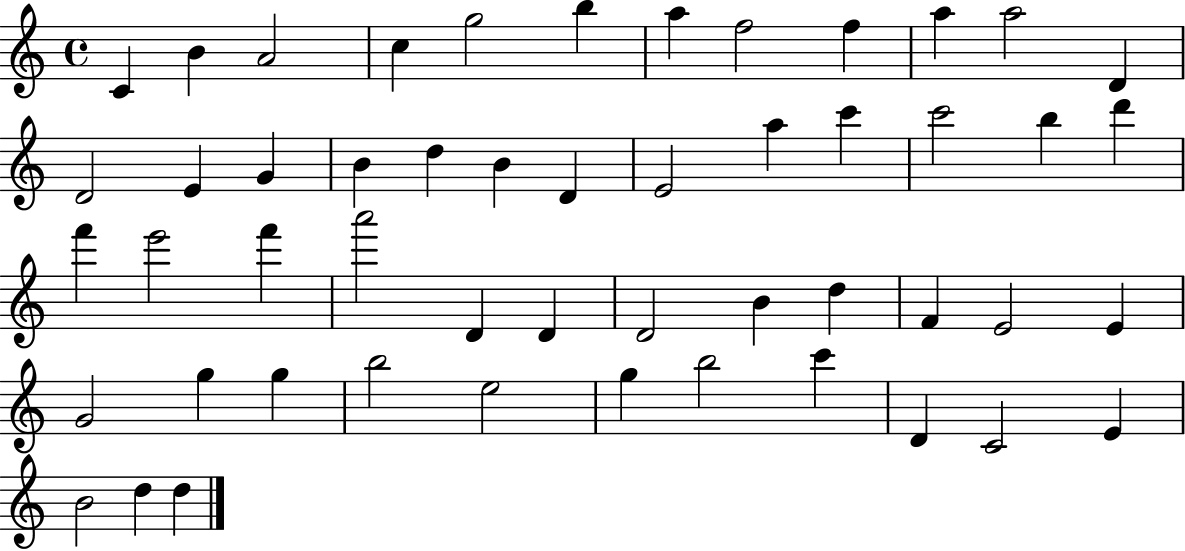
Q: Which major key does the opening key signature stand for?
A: C major